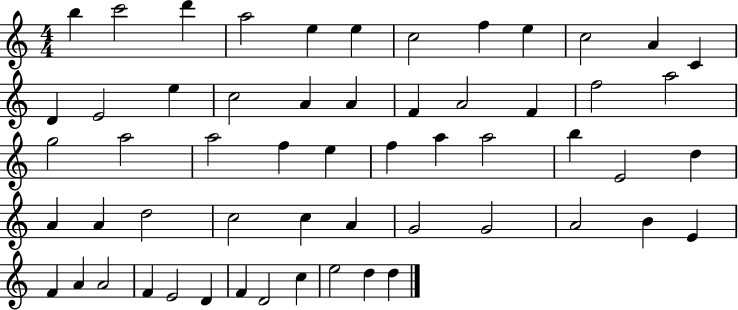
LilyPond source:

{
  \clef treble
  \numericTimeSignature
  \time 4/4
  \key c \major
  b''4 c'''2 d'''4 | a''2 e''4 e''4 | c''2 f''4 e''4 | c''2 a'4 c'4 | \break d'4 e'2 e''4 | c''2 a'4 a'4 | f'4 a'2 f'4 | f''2 a''2 | \break g''2 a''2 | a''2 f''4 e''4 | f''4 a''4 a''2 | b''4 e'2 d''4 | \break a'4 a'4 d''2 | c''2 c''4 a'4 | g'2 g'2 | a'2 b'4 e'4 | \break f'4 a'4 a'2 | f'4 e'2 d'4 | f'4 d'2 c''4 | e''2 d''4 d''4 | \break \bar "|."
}